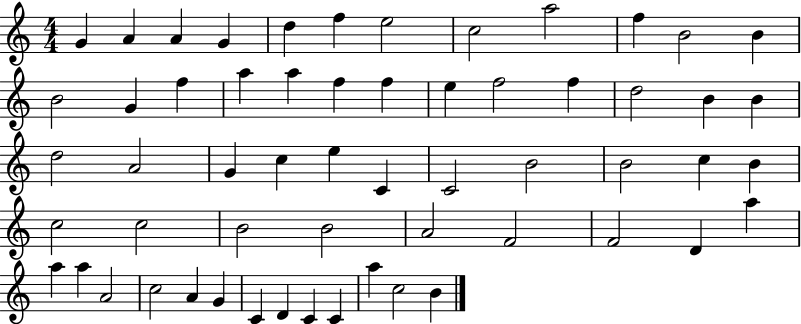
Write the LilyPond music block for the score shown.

{
  \clef treble
  \numericTimeSignature
  \time 4/4
  \key c \major
  g'4 a'4 a'4 g'4 | d''4 f''4 e''2 | c''2 a''2 | f''4 b'2 b'4 | \break b'2 g'4 f''4 | a''4 a''4 f''4 f''4 | e''4 f''2 f''4 | d''2 b'4 b'4 | \break d''2 a'2 | g'4 c''4 e''4 c'4 | c'2 b'2 | b'2 c''4 b'4 | \break c''2 c''2 | b'2 b'2 | a'2 f'2 | f'2 d'4 a''4 | \break a''4 a''4 a'2 | c''2 a'4 g'4 | c'4 d'4 c'4 c'4 | a''4 c''2 b'4 | \break \bar "|."
}